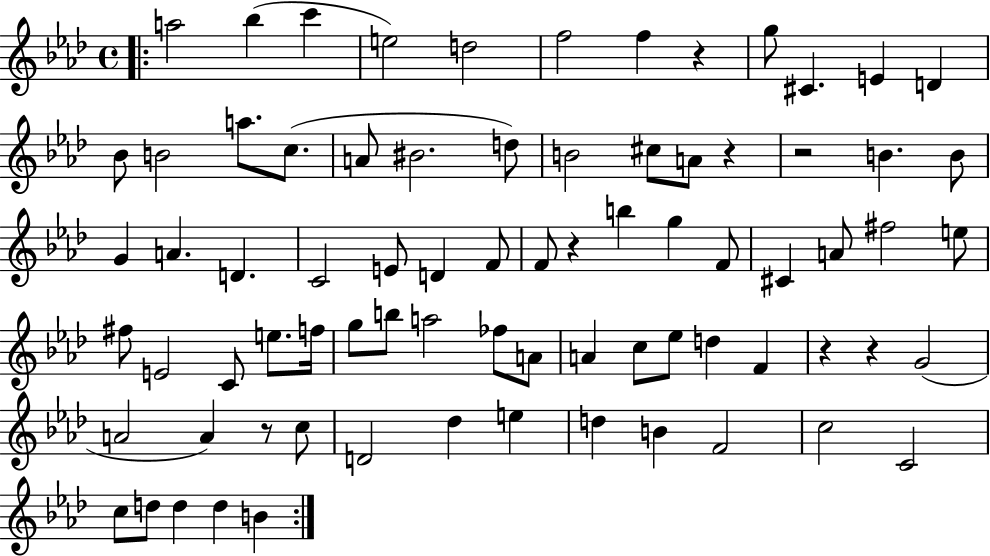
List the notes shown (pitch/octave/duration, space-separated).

A5/h Bb5/q C6/q E5/h D5/h F5/h F5/q R/q G5/e C#4/q. E4/q D4/q Bb4/e B4/h A5/e. C5/e. A4/e B#4/h. D5/e B4/h C#5/e A4/e R/q R/h B4/q. B4/e G4/q A4/q. D4/q. C4/h E4/e D4/q F4/e F4/e R/q B5/q G5/q F4/e C#4/q A4/e F#5/h E5/e F#5/e E4/h C4/e E5/e. F5/s G5/e B5/e A5/h Fb5/e A4/e A4/q C5/e Eb5/e D5/q F4/q R/q R/q G4/h A4/h A4/q R/e C5/e D4/h Db5/q E5/q D5/q B4/q F4/h C5/h C4/h C5/e D5/e D5/q D5/q B4/q